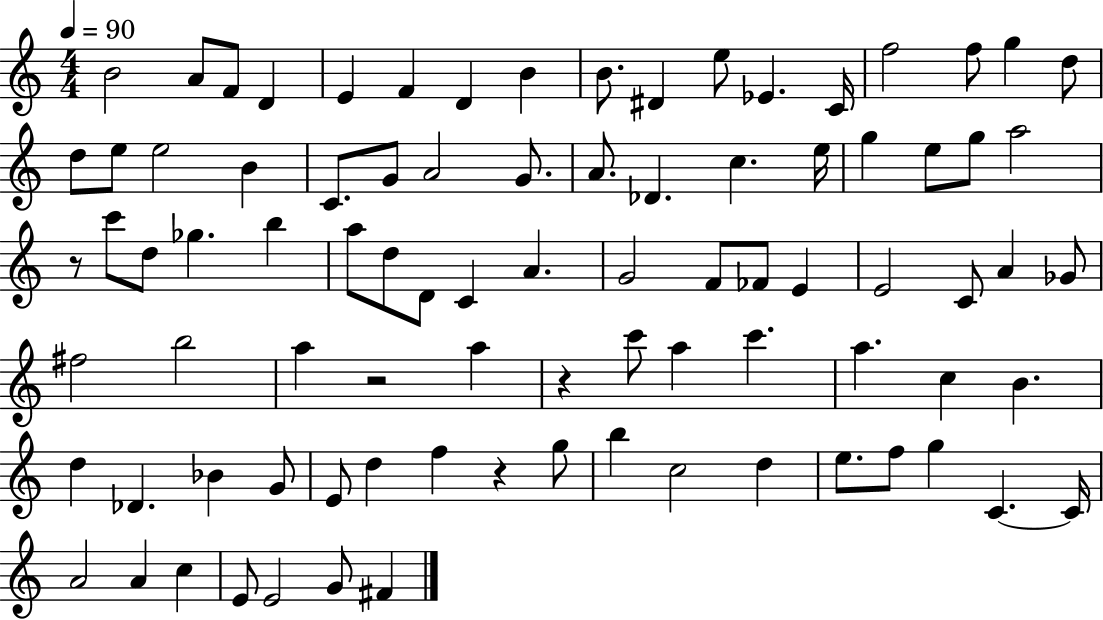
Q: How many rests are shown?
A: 4